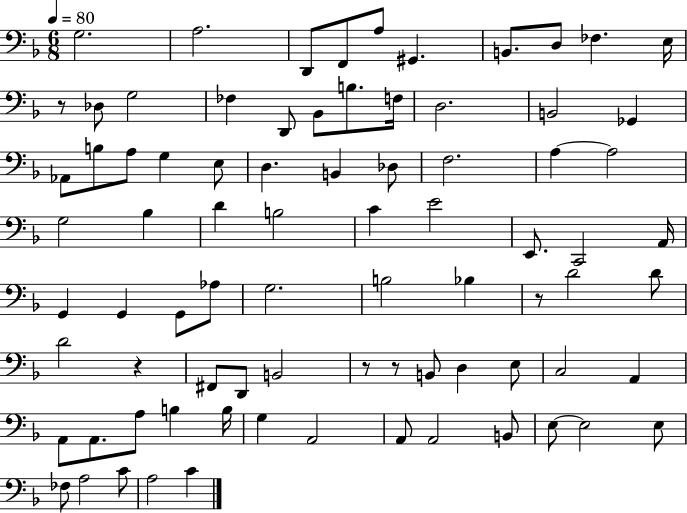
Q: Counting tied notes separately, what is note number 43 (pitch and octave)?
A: G2